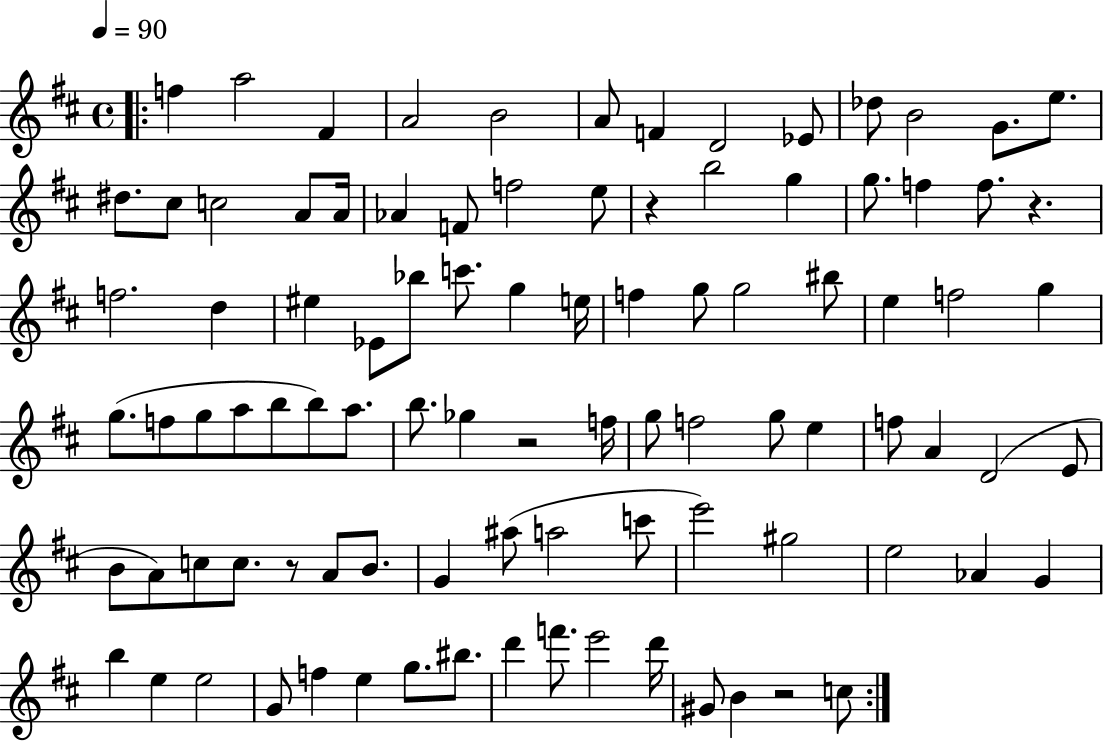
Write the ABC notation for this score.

X:1
T:
M:C
L:1/8
Q:1/4=90
K:D
|: =f2 a4 ^F2 | A4 B4 | A =F2 D4 _E | _d B4 G3/2 e3/2 |
^d3/2 c =c4 A A/2 | _A2 =F =f4 e | z2 b4 g2 | g3/2 =f2 =f3/2 z3 |
=f6 d2 | ^e2 _E _b =c'3/2 g2 =e/2 | =f2 g g4 ^b | e2 =f4 g2 |
(g3/2 =f g a b b) a3/2 | b3/2 _g2 z4 =f/2 | g =f4 g e2 | =f A2 (D4 E |
B A) =c =c3/2 z A B3/2 | G2 (^a =a4 =c' | e'4) ^g4 | e4 _A2 G2 |
b2 e2 e4 | G =f2 e2 g3/2 ^b3/2 | d'2 =f'3/2 e'4 d'/2 | ^G B2 z4 =c :|